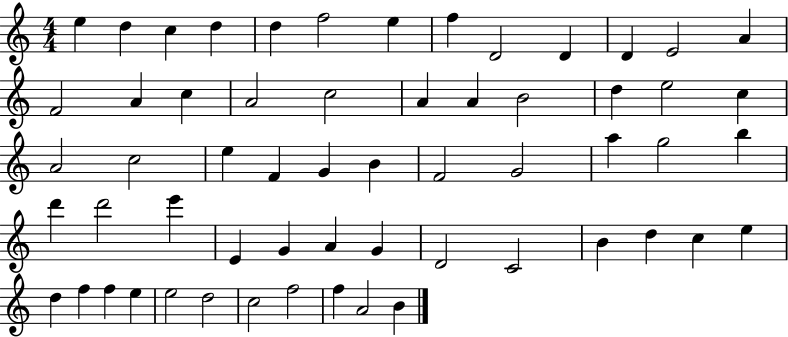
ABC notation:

X:1
T:
M:4/4
L:1/8
K:C
e2 d2 c2 d2 | d2 f4 e2 | f2 D4 D2 | D2 E4 A2 |
F4 A2 c2 | A4 c4 | A2 A2 B4 | d2 e4 c2 |
A4 c4 | e2 F2 G2 B2 | F4 G4 | a2 g4 b2 |
d'2 d'4 e'2 | E2 G2 A2 G2 | D4 C4 | B2 d2 c2 e2 |
d2 f2 f2 e2 | e4 d4 | c4 f4 | f2 A4 B2 |]